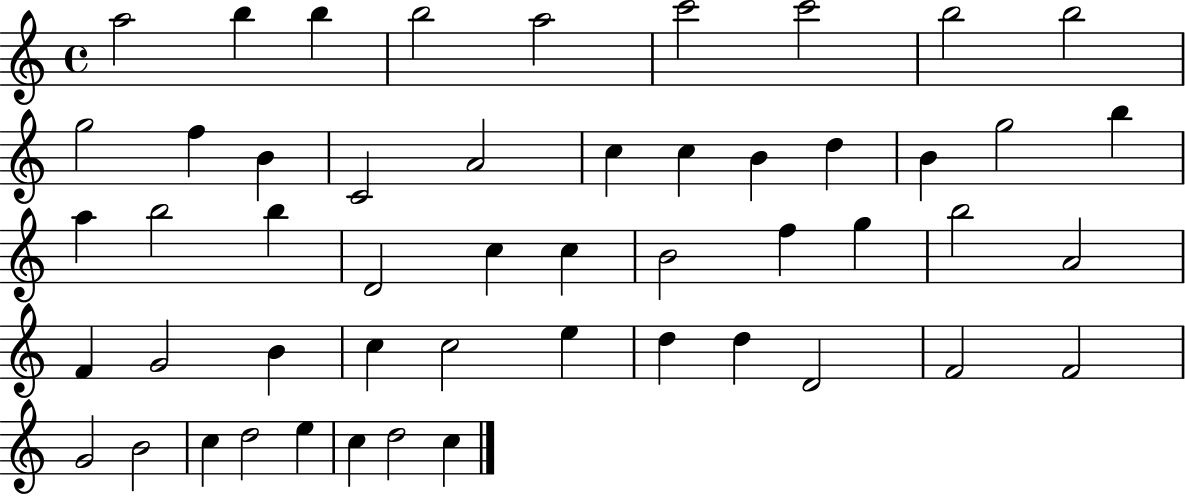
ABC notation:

X:1
T:
M:C
L:1/8
K:C
a4 b2 b2 | b4 a4 | c'4 c'4 | b4 b4 |
g4 f2 B2 | C4 A4 | c2 c2 B2 d2 | B2 g4 b2 |
a2 b4 b2 | D4 c2 c2 | B4 f2 g2 | b4 A4 |
F2 G4 B2 | c2 c4 e2 | d2 d2 D4 | F4 F4 |
G4 B4 | c2 d4 e2 | c2 d4 c2 |]